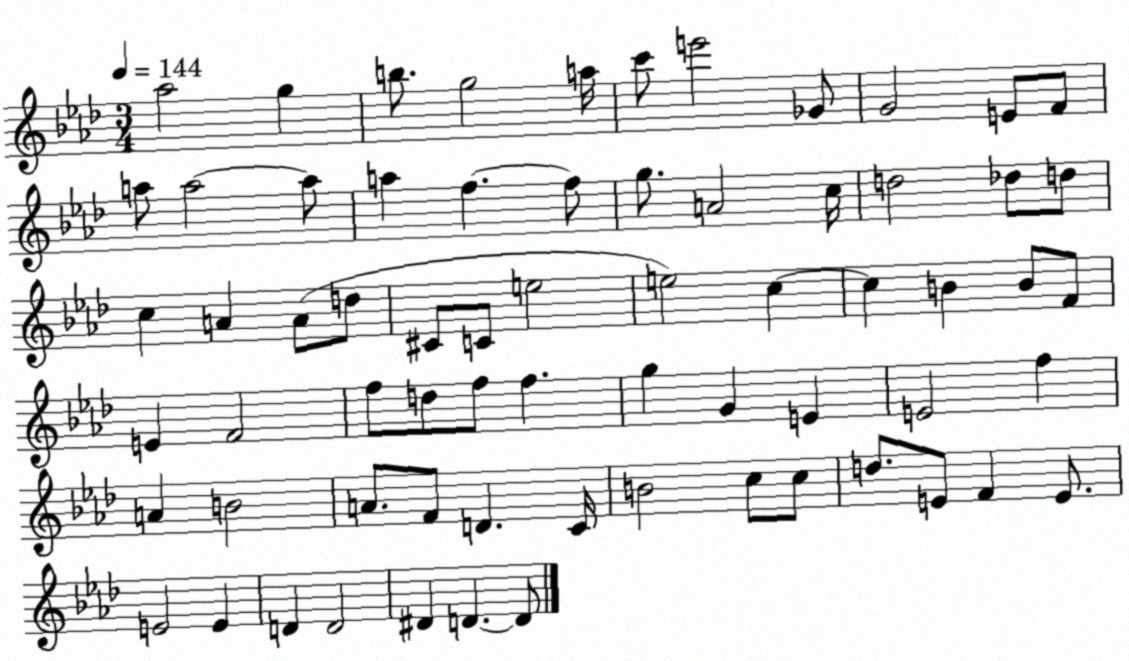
X:1
T:
M:3/4
L:1/8
Q:1/4=144
K:Ab
a4 g2 | =b3/2 g4 =a/2 | c' =e'4 _G | G4 =E F |
=a =a4- =a | =a2 f3- f | g3/2 =A4 c/2 | =d4 _d =d |
c2 =A2 (=A =d | ^C =C =e4 | =e4) c2- | c2 =B2 =B F |
=E2 F4 | f =d f f3 | g2 G2 =E2 | =E4 f2 |
=A2 =B4 | =A3/2 F =D3 C/2 | =B4 c c | =d3/2 =E F2 =E3/2 |
=E4 =E2 | =D2 =D4 | ^D2 =D3- =D |]